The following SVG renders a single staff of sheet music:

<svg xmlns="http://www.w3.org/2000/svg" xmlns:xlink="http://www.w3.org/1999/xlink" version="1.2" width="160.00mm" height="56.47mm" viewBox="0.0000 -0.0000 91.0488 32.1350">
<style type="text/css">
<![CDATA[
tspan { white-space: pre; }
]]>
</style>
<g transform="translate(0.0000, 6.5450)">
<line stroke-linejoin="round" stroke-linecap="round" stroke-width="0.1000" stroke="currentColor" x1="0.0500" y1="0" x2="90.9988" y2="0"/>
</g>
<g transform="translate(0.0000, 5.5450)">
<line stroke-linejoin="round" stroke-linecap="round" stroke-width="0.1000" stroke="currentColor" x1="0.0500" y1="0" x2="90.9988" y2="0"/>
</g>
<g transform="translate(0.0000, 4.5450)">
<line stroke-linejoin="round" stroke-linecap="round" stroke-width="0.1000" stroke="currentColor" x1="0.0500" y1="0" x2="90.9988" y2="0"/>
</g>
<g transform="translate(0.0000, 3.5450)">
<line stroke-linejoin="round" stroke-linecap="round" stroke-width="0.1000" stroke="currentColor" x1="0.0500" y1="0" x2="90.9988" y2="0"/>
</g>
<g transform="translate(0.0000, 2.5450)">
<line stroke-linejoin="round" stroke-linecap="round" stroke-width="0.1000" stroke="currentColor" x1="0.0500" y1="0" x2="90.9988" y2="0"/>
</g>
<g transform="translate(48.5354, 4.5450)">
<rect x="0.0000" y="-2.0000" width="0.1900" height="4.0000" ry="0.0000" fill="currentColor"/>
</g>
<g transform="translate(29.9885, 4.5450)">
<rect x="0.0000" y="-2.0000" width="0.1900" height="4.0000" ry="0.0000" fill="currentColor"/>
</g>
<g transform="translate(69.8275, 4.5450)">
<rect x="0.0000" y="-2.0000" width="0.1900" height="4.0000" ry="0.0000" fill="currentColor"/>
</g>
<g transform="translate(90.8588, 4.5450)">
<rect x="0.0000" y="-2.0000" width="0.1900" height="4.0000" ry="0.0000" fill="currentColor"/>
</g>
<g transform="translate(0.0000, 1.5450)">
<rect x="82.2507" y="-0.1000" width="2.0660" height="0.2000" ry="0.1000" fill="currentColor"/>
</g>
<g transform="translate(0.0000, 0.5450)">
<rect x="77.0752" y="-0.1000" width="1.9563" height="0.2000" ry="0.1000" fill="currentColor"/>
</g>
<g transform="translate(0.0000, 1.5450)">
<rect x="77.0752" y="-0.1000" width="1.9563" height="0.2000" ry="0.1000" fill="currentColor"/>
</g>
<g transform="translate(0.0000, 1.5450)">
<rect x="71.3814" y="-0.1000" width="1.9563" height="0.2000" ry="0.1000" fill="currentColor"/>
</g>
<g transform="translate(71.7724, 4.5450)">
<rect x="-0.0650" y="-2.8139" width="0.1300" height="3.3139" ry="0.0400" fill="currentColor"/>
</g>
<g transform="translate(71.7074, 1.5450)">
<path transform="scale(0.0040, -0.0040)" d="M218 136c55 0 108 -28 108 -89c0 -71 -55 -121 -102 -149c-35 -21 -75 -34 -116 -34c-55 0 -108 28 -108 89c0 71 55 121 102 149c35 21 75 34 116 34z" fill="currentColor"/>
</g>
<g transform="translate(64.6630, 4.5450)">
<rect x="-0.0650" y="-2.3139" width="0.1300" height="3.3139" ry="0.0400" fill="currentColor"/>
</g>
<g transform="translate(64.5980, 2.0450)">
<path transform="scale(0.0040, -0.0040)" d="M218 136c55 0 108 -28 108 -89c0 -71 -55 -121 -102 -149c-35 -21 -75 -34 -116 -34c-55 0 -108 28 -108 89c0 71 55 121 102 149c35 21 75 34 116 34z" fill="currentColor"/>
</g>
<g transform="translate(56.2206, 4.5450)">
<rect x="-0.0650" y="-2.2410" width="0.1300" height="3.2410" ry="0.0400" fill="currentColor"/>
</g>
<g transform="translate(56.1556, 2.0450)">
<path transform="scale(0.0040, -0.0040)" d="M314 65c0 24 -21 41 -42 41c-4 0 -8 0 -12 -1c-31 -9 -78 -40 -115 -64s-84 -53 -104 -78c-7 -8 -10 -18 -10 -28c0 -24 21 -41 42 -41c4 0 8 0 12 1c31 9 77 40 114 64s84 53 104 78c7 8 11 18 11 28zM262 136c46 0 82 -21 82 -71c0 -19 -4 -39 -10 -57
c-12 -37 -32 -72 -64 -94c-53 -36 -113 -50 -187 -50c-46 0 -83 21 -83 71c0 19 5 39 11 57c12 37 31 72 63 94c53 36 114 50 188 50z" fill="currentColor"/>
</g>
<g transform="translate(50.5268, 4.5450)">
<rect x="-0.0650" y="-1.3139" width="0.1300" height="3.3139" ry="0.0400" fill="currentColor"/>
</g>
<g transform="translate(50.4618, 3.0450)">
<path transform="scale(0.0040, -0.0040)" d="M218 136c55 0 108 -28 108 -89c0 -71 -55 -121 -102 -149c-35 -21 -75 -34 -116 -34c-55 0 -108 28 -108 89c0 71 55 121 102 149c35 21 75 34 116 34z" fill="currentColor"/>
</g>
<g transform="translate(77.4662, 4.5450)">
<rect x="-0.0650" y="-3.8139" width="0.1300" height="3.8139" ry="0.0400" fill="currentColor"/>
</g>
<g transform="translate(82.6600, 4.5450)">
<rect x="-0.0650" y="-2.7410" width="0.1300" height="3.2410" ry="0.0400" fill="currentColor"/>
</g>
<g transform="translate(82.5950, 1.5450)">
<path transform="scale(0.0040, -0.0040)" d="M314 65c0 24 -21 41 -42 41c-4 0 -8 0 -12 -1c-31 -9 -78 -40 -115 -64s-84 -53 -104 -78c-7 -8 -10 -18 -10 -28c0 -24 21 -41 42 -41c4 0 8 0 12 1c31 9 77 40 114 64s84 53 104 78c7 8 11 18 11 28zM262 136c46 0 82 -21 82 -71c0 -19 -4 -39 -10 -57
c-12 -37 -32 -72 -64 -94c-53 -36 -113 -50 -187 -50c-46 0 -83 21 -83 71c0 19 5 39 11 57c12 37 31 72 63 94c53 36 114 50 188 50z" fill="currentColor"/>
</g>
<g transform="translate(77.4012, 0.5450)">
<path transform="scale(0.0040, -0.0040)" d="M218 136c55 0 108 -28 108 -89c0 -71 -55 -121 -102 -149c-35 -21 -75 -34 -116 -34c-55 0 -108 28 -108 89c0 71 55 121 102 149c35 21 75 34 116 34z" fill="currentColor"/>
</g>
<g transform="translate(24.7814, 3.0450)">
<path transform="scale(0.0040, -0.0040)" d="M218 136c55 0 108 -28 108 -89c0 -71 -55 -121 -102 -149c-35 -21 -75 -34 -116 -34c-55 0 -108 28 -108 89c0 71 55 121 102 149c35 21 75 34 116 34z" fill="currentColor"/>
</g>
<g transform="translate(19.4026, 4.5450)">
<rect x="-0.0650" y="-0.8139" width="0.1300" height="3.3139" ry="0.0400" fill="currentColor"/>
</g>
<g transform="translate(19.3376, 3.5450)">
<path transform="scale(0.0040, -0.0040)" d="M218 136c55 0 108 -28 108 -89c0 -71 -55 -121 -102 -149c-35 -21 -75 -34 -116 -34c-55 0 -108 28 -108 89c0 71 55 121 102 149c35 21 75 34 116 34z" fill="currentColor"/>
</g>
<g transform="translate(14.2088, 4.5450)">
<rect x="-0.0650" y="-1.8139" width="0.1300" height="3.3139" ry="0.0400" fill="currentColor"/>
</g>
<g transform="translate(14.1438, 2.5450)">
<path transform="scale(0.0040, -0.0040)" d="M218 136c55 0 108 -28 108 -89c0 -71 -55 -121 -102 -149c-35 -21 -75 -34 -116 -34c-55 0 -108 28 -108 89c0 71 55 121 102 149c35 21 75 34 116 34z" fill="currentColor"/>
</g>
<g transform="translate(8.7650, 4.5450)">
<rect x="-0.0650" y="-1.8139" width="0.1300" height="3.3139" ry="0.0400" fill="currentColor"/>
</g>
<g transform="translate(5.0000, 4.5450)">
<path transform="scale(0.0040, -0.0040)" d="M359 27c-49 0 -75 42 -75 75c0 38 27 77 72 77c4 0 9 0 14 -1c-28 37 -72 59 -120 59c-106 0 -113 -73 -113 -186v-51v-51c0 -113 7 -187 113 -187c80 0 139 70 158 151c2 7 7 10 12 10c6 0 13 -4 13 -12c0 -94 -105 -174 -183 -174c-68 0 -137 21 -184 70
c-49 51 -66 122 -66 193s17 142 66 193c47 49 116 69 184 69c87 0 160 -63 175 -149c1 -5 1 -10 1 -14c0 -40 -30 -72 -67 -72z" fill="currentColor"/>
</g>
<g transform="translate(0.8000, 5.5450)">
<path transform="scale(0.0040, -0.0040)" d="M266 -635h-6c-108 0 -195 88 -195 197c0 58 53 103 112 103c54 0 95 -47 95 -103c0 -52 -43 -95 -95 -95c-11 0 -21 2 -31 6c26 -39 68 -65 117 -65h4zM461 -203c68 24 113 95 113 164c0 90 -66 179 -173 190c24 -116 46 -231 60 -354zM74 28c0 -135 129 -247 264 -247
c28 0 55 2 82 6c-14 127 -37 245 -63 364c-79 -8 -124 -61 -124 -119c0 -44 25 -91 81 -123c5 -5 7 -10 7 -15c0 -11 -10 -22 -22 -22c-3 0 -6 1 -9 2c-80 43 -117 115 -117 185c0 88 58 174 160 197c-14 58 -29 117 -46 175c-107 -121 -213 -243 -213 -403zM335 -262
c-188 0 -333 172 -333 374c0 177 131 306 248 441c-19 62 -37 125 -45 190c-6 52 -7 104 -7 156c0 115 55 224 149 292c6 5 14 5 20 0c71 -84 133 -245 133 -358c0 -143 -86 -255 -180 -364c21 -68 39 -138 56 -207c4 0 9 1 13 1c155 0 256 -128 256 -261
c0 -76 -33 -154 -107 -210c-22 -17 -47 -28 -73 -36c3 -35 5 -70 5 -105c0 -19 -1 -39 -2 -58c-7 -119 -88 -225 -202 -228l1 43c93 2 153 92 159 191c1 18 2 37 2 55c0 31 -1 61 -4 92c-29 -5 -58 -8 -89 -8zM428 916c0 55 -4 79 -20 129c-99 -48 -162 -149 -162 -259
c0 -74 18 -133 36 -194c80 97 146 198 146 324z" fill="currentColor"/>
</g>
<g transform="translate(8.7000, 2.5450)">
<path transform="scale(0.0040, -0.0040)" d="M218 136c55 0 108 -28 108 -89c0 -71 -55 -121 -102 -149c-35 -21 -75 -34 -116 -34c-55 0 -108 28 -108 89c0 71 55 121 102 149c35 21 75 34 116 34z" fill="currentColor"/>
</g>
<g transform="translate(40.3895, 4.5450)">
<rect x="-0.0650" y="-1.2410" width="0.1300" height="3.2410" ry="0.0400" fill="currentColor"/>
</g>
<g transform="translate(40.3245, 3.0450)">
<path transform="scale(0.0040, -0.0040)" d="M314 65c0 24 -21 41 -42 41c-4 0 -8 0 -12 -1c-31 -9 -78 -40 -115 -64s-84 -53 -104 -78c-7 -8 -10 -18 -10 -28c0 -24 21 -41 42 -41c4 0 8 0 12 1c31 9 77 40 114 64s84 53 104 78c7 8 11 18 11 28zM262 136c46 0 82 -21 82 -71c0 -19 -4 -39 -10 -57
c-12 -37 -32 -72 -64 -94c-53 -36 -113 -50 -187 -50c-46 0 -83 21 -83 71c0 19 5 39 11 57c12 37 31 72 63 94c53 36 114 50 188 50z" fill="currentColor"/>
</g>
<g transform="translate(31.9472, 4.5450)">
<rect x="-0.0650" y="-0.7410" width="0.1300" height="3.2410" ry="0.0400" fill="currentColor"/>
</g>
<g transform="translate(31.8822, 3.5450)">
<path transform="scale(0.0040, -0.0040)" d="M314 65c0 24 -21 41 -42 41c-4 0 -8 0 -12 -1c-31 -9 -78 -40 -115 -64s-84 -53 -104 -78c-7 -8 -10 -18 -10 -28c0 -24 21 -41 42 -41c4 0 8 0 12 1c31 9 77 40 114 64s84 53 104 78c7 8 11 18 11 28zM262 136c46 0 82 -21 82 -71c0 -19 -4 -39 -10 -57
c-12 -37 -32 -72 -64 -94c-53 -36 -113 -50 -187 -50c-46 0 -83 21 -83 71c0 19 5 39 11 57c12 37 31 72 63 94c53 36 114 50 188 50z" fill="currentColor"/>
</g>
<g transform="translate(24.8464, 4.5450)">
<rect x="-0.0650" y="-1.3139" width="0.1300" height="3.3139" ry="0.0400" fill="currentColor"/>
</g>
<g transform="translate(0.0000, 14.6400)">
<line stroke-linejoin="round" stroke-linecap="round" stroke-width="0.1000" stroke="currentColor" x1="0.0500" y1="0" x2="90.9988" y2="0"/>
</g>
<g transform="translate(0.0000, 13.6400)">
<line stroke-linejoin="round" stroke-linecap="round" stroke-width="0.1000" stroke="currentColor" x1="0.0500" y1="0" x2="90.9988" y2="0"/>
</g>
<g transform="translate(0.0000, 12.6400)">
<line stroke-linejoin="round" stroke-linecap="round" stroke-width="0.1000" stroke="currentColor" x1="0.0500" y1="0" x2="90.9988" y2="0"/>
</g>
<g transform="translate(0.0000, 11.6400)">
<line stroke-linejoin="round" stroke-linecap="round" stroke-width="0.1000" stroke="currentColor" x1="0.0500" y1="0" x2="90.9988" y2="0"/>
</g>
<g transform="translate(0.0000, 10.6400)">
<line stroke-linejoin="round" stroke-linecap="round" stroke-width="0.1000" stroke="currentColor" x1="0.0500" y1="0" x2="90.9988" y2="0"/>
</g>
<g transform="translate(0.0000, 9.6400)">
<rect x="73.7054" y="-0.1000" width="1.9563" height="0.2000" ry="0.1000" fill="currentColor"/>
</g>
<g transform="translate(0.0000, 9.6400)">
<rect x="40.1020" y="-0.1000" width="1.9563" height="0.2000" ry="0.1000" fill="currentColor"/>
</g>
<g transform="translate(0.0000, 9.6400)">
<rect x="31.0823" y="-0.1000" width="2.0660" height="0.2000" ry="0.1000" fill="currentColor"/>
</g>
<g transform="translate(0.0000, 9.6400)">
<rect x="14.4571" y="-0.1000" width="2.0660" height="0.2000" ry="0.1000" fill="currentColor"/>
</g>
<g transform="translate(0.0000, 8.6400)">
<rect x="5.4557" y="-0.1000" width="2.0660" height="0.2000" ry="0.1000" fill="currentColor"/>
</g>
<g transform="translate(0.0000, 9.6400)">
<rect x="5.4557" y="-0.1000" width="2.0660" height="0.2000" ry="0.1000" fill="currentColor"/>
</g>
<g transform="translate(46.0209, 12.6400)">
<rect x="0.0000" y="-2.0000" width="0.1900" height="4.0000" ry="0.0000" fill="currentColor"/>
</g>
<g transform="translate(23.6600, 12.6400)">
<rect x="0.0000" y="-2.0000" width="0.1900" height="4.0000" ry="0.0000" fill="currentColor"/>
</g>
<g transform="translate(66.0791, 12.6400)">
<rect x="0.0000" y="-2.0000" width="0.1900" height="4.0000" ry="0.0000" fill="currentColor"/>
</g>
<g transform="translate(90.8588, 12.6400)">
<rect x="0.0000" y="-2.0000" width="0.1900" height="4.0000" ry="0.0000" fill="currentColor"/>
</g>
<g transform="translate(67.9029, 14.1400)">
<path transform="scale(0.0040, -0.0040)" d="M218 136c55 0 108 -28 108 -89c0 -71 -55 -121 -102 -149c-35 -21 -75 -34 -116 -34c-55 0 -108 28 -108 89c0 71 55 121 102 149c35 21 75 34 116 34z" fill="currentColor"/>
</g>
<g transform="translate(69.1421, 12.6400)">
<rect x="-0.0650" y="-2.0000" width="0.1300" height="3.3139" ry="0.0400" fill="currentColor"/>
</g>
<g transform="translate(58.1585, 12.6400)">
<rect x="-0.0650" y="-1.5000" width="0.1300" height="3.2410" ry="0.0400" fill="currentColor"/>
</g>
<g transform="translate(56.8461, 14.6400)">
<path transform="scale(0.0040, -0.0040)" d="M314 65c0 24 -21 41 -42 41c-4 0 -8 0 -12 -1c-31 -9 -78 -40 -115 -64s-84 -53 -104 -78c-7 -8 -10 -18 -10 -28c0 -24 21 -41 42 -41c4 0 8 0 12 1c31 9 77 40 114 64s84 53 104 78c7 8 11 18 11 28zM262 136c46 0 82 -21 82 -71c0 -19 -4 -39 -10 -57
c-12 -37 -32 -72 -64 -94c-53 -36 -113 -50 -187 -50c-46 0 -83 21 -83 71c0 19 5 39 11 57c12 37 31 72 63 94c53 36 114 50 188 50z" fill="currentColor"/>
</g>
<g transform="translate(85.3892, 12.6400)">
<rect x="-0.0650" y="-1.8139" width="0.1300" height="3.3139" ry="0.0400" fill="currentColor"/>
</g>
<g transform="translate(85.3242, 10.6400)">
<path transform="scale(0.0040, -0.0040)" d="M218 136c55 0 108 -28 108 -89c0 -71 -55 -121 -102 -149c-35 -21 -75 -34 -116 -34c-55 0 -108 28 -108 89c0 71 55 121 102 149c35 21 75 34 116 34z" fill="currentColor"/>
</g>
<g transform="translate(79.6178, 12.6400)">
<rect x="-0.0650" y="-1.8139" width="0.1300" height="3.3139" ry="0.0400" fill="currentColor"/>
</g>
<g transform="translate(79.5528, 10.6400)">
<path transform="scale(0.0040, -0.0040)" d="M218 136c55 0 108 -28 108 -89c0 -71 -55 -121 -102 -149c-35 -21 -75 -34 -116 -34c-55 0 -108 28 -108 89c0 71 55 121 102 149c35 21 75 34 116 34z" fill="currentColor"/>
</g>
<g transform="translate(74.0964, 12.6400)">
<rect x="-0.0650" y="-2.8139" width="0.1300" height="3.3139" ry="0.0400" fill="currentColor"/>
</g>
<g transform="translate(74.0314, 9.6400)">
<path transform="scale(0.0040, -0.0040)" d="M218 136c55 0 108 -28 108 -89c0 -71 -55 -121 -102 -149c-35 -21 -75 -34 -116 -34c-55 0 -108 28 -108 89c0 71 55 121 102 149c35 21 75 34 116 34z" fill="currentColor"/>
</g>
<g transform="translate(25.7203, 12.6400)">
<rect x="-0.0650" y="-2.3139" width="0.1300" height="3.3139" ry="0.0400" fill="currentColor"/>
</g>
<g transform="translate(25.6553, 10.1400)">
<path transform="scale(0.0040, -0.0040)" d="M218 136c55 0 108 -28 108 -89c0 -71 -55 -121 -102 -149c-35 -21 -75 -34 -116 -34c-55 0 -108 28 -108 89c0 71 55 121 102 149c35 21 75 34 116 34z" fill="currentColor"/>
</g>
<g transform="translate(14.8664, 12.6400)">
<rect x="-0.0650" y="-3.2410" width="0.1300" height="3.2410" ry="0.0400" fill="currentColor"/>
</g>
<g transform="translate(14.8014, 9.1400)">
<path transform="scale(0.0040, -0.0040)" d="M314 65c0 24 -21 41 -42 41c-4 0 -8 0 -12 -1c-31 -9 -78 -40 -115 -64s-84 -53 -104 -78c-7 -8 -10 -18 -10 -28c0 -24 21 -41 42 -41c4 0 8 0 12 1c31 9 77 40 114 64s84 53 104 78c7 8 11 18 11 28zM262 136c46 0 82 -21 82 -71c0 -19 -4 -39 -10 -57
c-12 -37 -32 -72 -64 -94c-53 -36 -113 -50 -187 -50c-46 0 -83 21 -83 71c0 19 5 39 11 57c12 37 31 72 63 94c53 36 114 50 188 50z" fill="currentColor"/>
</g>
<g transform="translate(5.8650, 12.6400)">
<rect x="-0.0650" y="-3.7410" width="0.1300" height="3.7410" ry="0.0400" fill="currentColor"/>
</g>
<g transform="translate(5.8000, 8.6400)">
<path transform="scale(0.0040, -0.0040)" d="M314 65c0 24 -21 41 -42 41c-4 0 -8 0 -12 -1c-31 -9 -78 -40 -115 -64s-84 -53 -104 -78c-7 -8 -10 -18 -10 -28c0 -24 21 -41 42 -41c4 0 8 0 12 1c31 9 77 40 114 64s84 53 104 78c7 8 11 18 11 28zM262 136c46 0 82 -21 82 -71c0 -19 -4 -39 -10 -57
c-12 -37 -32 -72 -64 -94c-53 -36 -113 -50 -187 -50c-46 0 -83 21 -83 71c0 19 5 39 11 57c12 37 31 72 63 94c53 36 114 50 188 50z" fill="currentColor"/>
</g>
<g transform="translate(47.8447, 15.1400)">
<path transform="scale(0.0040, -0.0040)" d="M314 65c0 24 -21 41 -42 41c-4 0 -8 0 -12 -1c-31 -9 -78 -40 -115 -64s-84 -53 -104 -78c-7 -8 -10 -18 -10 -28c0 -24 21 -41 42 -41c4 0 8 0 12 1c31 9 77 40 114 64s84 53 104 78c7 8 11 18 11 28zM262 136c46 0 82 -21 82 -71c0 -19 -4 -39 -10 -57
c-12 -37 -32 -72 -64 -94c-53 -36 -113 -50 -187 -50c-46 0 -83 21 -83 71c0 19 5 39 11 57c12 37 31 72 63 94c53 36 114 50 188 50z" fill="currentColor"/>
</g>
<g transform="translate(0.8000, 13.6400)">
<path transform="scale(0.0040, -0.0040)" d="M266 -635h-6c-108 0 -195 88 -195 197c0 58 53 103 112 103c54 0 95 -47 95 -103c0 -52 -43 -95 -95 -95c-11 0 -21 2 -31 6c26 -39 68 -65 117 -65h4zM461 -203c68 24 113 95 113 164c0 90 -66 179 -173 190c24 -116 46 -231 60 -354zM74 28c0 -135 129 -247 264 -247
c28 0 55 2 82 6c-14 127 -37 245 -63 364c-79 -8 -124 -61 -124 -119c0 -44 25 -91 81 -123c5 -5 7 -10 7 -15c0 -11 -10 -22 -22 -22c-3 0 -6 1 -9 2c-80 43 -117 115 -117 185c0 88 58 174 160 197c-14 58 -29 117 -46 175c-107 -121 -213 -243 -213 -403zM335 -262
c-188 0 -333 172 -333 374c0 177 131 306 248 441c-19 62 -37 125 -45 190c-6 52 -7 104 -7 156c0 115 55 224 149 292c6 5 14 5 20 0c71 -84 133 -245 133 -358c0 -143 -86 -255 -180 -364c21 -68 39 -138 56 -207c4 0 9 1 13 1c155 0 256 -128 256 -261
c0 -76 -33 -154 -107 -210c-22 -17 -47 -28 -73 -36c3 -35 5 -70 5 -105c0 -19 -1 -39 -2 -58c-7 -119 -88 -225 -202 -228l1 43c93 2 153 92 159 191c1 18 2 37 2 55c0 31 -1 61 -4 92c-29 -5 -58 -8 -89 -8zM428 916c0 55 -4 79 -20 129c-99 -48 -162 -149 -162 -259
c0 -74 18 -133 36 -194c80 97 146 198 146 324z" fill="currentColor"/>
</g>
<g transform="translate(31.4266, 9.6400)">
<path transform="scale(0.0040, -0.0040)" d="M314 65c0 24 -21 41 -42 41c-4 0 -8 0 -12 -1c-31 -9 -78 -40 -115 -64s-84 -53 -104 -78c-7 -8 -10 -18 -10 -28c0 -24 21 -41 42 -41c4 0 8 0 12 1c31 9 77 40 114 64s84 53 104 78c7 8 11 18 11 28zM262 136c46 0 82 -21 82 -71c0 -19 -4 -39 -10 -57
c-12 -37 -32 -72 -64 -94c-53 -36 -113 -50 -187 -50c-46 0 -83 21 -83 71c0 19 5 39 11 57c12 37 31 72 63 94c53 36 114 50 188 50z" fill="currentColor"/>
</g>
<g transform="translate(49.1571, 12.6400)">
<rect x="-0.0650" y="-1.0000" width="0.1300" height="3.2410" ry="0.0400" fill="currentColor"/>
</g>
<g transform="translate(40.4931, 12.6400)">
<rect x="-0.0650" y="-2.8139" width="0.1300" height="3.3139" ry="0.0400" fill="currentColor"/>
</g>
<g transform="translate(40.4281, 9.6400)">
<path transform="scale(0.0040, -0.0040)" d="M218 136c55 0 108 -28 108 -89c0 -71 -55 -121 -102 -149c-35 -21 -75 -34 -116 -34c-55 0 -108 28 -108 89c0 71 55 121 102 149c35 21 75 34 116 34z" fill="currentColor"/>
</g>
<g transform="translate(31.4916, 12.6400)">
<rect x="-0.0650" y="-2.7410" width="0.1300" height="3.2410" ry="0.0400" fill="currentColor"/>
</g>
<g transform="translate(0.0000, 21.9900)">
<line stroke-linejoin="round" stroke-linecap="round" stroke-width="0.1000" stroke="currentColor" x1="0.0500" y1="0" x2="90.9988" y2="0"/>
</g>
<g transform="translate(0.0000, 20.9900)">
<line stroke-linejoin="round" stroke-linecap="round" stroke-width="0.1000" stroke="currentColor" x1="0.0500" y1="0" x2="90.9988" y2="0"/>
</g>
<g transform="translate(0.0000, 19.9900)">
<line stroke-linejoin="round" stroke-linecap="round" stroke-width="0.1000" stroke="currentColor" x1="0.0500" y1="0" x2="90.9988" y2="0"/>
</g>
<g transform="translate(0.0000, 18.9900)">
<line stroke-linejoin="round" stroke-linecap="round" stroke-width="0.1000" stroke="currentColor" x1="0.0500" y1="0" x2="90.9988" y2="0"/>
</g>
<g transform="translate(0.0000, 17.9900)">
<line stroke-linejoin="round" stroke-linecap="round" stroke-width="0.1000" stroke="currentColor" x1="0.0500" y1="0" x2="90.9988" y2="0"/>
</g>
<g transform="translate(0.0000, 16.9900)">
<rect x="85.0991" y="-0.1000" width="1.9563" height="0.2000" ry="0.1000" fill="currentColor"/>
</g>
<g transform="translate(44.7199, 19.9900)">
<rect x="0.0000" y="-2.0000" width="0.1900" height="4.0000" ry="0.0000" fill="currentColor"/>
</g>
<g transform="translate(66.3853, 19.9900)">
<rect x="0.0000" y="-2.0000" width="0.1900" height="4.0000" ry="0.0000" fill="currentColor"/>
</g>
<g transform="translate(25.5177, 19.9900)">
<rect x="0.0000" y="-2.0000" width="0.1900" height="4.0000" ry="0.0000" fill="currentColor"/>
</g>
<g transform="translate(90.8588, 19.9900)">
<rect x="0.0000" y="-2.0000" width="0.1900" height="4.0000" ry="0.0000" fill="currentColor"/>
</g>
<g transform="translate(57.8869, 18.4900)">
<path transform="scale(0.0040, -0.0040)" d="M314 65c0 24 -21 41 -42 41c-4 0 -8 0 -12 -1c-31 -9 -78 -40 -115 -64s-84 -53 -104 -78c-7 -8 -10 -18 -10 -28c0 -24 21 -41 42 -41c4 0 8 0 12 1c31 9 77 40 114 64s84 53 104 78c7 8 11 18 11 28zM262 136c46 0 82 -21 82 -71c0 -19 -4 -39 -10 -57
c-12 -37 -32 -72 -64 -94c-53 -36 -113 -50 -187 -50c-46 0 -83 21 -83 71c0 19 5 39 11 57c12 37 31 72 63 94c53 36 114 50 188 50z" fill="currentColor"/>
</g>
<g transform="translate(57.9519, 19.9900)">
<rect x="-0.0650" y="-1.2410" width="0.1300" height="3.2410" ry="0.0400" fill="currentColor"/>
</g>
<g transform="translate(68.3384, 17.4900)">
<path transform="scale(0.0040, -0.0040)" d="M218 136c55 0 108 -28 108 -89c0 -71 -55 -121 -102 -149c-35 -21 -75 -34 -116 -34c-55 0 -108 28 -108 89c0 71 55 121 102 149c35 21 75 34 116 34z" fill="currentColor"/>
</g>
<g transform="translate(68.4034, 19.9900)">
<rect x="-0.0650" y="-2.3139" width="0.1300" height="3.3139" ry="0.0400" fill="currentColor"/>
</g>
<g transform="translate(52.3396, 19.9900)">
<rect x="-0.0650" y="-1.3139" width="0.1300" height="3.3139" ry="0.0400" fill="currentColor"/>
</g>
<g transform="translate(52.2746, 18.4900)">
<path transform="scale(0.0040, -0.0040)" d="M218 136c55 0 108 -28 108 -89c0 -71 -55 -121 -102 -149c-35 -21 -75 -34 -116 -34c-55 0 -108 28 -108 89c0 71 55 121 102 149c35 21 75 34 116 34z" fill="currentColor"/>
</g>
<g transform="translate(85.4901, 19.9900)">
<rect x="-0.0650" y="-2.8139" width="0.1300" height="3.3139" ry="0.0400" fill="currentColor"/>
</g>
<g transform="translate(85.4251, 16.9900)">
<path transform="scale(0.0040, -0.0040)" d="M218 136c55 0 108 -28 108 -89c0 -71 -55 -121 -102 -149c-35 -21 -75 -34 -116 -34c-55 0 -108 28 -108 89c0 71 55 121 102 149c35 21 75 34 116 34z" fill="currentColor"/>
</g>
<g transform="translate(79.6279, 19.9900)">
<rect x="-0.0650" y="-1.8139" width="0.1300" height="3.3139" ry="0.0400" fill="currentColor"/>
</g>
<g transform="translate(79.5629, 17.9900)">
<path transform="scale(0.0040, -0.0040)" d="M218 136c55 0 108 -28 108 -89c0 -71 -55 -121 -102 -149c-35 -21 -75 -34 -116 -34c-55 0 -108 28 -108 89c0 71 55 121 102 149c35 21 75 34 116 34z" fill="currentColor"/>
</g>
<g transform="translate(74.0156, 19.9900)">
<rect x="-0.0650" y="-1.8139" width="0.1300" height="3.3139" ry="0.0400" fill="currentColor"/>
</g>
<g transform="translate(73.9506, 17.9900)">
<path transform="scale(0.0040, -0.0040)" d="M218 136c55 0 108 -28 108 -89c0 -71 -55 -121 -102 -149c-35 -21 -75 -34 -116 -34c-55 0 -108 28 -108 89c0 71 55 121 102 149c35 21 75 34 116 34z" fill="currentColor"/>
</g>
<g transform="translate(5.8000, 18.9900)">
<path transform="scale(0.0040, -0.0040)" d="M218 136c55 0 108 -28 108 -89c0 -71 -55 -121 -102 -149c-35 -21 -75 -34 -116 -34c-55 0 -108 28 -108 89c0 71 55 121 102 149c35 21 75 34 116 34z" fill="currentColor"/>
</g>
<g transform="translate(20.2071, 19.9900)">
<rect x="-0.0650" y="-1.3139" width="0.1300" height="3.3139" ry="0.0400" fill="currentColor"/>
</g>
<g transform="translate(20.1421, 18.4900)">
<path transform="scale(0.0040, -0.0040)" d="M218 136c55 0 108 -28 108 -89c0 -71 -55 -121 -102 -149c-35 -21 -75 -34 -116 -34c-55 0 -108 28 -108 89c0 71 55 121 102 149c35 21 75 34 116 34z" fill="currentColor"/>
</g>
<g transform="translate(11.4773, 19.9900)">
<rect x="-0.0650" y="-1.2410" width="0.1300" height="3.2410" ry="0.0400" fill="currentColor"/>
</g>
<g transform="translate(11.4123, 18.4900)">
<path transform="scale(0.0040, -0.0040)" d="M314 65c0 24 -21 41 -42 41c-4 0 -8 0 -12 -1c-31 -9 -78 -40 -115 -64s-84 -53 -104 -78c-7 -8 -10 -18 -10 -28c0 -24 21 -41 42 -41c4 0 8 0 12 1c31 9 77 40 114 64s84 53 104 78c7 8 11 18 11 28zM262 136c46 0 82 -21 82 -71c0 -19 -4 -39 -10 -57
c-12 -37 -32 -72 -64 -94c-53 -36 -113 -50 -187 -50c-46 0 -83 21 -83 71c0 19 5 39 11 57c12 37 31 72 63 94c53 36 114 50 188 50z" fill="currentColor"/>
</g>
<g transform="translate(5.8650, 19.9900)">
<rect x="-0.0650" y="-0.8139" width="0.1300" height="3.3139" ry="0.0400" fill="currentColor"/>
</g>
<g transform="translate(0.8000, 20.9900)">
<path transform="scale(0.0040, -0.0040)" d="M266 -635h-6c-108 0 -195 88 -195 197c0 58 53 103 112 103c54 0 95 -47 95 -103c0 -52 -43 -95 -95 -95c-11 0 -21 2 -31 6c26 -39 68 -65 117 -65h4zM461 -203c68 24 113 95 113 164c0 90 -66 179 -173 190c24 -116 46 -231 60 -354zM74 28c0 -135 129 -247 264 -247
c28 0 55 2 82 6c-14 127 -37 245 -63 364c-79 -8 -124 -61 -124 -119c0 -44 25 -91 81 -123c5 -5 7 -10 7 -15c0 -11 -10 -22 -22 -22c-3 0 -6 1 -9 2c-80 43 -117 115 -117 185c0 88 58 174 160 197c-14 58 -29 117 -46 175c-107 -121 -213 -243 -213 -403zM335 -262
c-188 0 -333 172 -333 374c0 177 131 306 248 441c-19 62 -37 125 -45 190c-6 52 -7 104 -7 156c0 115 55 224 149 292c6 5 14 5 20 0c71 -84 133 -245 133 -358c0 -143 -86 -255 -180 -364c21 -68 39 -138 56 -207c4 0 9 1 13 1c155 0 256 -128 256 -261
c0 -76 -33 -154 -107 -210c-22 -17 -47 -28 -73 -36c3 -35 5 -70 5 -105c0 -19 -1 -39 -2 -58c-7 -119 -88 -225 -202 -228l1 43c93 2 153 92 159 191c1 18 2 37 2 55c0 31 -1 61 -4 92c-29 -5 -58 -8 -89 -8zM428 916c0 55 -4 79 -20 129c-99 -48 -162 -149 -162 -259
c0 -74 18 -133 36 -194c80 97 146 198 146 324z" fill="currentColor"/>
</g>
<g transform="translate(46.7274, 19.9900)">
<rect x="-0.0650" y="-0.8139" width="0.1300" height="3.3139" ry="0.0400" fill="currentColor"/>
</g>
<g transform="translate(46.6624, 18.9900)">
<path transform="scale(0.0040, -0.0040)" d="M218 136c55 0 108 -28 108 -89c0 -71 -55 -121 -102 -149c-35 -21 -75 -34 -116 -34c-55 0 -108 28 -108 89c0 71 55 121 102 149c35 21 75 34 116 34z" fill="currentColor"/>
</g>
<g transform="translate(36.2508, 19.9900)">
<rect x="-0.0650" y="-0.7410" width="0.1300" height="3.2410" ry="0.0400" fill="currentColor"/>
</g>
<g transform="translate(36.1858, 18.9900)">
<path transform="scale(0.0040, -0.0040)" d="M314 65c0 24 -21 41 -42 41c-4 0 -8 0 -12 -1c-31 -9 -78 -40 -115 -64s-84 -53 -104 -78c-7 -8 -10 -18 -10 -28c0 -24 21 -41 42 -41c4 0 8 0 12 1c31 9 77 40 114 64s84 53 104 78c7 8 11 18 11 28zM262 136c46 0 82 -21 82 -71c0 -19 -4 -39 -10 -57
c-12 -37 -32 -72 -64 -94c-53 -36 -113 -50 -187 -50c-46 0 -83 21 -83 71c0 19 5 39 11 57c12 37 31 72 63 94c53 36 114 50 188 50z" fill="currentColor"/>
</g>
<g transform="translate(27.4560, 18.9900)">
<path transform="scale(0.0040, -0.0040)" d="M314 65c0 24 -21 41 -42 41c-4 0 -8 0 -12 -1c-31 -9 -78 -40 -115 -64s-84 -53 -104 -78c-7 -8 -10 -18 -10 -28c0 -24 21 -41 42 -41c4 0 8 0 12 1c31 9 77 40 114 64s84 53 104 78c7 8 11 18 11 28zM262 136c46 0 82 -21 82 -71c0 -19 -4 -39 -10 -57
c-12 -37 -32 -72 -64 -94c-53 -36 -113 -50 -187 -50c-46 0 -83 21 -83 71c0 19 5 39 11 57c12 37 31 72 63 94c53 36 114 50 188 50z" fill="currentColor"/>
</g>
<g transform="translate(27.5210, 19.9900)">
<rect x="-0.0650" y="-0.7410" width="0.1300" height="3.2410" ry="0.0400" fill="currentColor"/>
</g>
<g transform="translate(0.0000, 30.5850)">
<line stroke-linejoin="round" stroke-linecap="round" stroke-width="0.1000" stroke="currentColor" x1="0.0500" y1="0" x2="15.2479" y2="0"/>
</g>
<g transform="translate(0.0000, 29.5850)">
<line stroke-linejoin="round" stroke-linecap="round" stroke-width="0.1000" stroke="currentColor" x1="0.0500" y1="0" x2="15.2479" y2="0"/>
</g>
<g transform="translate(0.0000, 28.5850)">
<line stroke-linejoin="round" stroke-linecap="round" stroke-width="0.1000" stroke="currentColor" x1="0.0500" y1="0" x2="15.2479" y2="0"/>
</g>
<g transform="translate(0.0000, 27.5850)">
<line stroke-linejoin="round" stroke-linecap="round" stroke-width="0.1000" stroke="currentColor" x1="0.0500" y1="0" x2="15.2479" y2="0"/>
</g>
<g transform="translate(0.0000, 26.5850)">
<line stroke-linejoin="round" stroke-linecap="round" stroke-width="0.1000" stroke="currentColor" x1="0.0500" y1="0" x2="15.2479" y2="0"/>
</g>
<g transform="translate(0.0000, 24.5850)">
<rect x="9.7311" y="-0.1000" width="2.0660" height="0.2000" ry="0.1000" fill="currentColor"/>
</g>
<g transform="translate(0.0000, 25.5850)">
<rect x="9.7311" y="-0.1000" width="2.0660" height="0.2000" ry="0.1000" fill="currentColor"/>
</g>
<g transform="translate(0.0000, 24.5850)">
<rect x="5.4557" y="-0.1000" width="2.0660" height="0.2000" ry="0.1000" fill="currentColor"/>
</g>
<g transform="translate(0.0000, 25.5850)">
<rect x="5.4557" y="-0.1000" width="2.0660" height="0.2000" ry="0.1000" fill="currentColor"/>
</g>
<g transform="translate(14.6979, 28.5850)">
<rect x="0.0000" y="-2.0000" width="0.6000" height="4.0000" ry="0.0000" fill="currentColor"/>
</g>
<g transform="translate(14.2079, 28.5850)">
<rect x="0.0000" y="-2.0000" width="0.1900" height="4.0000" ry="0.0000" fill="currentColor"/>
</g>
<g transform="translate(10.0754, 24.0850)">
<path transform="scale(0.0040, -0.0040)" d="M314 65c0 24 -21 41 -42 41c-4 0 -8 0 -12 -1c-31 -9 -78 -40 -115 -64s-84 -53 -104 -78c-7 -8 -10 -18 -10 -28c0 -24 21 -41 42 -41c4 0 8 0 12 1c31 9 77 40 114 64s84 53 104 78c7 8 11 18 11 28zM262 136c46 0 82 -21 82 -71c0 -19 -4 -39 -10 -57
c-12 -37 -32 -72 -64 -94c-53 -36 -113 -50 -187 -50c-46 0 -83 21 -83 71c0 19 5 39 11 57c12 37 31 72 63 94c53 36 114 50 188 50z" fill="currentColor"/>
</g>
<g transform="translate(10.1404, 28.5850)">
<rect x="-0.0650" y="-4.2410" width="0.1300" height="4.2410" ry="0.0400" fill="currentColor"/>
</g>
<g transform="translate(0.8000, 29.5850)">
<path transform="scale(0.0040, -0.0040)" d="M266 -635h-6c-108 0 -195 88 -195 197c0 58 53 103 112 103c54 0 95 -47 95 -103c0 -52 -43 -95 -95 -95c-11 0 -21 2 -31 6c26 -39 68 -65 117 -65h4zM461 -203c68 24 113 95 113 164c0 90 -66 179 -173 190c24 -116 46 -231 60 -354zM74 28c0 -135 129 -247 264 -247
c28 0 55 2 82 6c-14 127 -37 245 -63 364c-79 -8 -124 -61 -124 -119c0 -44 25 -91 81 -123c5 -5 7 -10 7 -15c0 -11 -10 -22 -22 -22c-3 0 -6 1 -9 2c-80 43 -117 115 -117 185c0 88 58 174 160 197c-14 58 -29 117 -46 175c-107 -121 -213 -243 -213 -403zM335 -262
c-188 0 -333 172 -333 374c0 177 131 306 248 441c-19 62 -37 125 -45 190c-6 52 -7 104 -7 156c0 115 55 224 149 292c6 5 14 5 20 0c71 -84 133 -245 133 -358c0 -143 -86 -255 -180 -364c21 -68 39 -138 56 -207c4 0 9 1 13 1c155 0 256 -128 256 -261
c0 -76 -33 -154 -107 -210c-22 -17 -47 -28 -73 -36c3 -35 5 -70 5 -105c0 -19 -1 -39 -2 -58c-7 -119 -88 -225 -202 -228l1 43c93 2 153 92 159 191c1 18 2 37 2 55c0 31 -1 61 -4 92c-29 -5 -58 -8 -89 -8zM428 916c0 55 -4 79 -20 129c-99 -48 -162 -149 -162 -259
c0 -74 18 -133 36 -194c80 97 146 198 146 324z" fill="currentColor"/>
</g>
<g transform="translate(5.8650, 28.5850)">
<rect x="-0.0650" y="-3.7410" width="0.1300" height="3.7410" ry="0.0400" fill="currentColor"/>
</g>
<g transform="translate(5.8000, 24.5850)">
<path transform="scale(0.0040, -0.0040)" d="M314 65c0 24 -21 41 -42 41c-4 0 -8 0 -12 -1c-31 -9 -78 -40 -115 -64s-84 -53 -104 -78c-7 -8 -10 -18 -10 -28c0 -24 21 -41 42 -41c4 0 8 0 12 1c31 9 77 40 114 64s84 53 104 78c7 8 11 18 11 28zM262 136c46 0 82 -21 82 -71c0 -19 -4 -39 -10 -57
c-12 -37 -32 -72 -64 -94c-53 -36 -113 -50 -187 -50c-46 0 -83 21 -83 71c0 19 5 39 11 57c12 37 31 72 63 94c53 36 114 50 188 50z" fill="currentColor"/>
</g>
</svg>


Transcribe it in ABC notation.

X:1
T:
M:C
L:1/8
K:C
f2 f2 d2 e2 | d4 e4 | e2 g4 g2 | a2 c'2 a4 |
c'4 b4 | g2 a4 a2 | D4 E4 | F2 a2 f2 f2 |
d2 e4 e2 | d4 d4 | d2 e2 e4 | g2 f2 f2 a2 |
c'4 d'4 |]